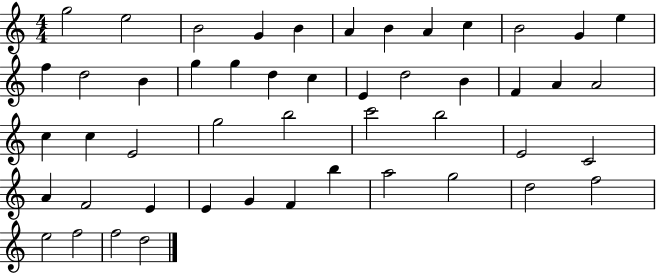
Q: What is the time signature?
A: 4/4